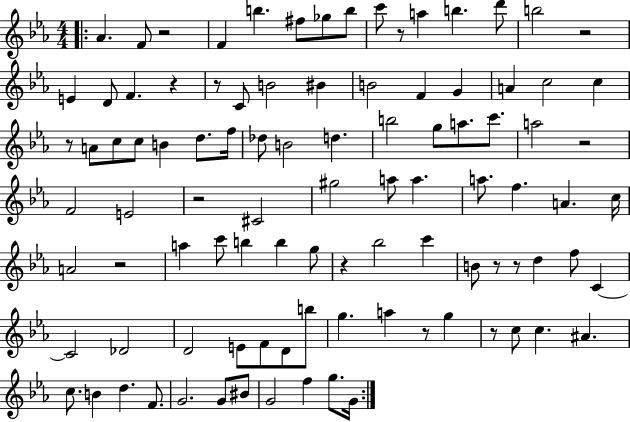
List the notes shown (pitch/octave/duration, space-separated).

Ab4/q. F4/e R/h F4/q B5/q. F#5/e Gb5/e B5/e C6/e R/e A5/q B5/q. D6/e B5/h R/h E4/q D4/e F4/q. R/q R/e C4/e B4/h B#4/q B4/h F4/q G4/q A4/q C5/h C5/q R/e A4/e C5/e C5/e B4/q D5/e. F5/s Db5/e B4/h D5/q. B5/h G5/e A5/e. C6/e. A5/h R/h F4/h E4/h R/h C#4/h G#5/h A5/e A5/q. A5/e. F5/q. A4/q. C5/s A4/h R/h A5/q C6/e B5/q B5/q G5/e R/q Bb5/h C6/q B4/e R/e R/e D5/q F5/e C4/q C4/h Db4/h D4/h E4/e F4/e D4/e B5/e G5/q. A5/q R/e G5/q R/e C5/e C5/q. A#4/q. C5/e. B4/q D5/q. F4/e. G4/h. G4/e B#4/e G4/h F5/q G5/e. G4/s